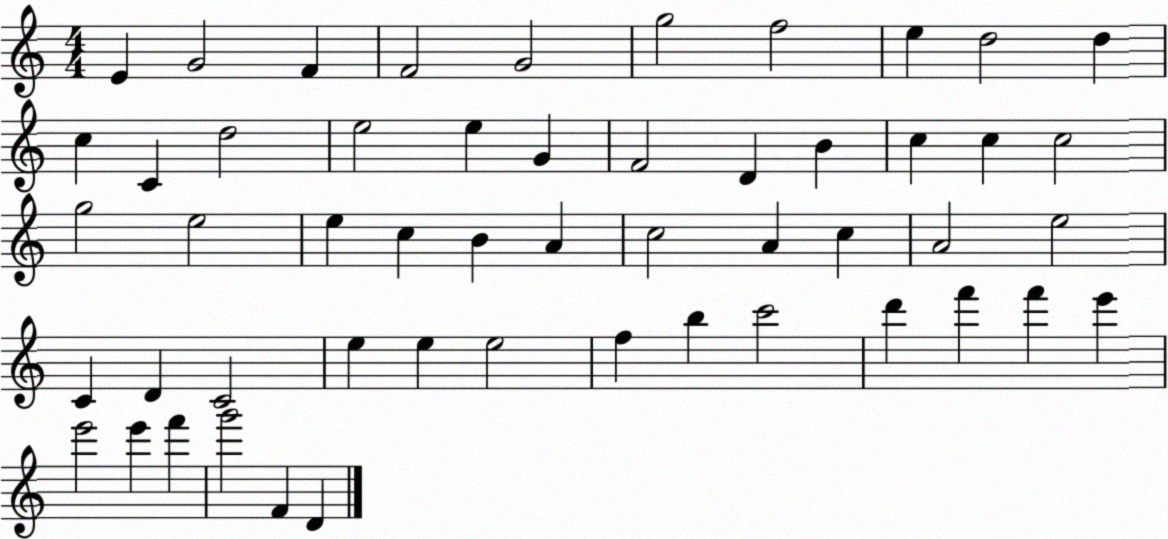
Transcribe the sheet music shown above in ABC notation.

X:1
T:
M:4/4
L:1/8
K:C
E2 G4 F2 | F4 G4 | g4 f4 | e2 d4 d2 |
c2 C2 d4 | e4 e2 G2 | F4 D2 B2 | c2 c2 c4 |
g4 e4 | e2 c2 B2 A2 | c4 A2 c2 | A4 e4 |
C2 D2 C4 | e2 e2 e4 | f2 b2 c'4 | d'2 f'2 f'2 e'2 |
e'4 e'2 f'2 | g'4 F2 D2 |]